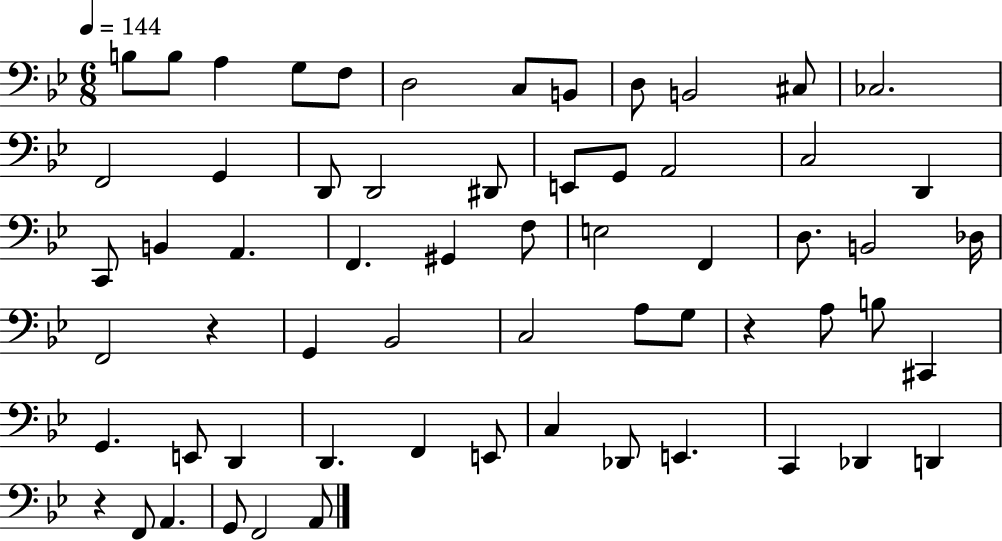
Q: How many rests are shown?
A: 3